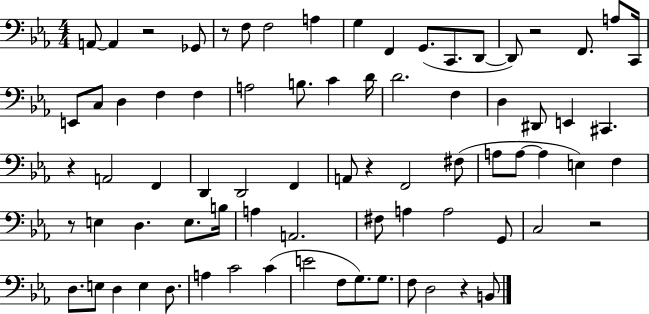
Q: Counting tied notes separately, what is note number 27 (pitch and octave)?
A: D3